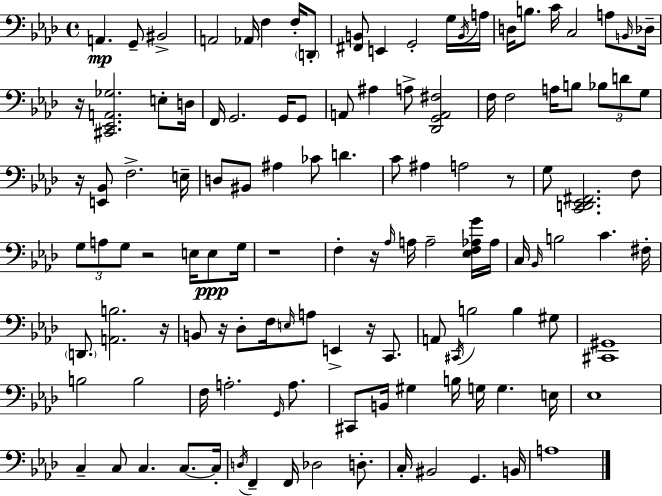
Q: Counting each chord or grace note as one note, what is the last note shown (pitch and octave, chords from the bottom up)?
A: A3